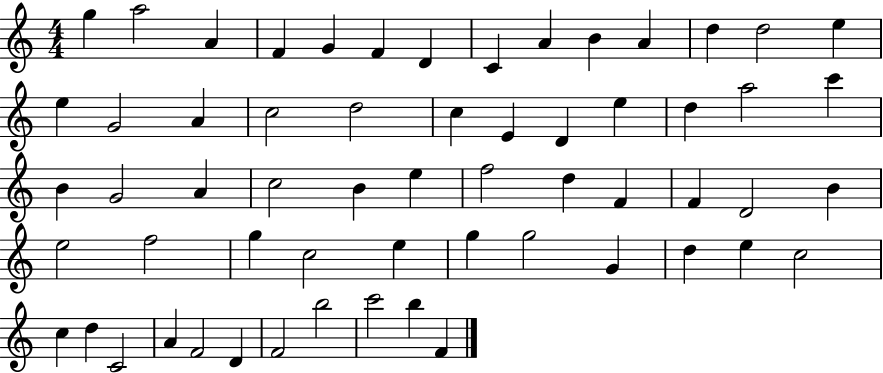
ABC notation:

X:1
T:
M:4/4
L:1/8
K:C
g2 a4 A2 | F2 G2 F2 D2 | C2 A2 B2 A2 | d2 d4 e2 |
e2 G4 A2 | c4 d4 | c2 E2 D2 e2 | d2 a4 c'2 |
B2 G4 A2 | c4 B2 e2 | f4 d2 F2 | F2 D4 B2 |
e4 f4 | g2 c4 e2 | g2 g4 G2 | d2 e2 c4 |
c2 d2 C4 | A2 F4 D2 | F4 b4 | c'4 b2 F2 |]